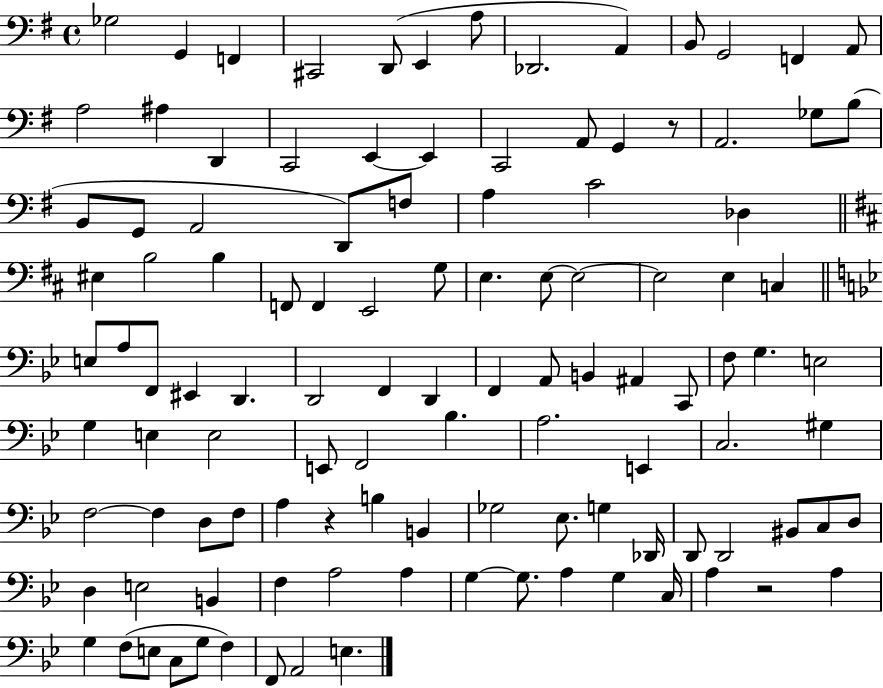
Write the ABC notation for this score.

X:1
T:
M:C
L:1/8
K:G clef=bass
_G,4 =G,,2 =F,,2 | ^C,,4 (D,, E,,2 A, | _D,,6 A,,2) | B,, G,,4 =F,,2 A,, |
A,4 ^A,2 D,,2 | C,,4 E,,2- E,,2 | C,,4 A,, G,,2 z | A,,6 _G, (B, |
B,, G,, A,,4 D,,) =F, | A,2 C4 _D,2 ||
K:Bm clef=bass
^E,2 B,4 B,2 | =F,, =F,,2 E,,4 G, | E,3 E,- E,4- | E,4 E,2 =C,2 ||
K:Bb clef=bass
=E, A, F,, ^E,,2 D,,3 | D,,4 F,,2 D,,2 | F,,2 A,, =B,,2 ^A,,2 C,, | F, G,3 =E,4 |
G,2 =E,2 =E,4 | =E,, F,,4 B,3 | A,6 =E,,2 | C,6 ^G,2 |
F,4- F,2 D, F, | A,2 z2 =B,2 =B,,2 | _G,4 E,3/2 =G,2 _D,,/2 | D,, D,,4 ^B,, C, D, |
D,2 =E,4 =B,,2 | F,2 A,4 A,2 | G,2- G,3/2 A,2 G,2 C,/2 | A,2 z4 A,2 |
G,2 (F, =E, C, G, F,2) | F,, A,,4 =E,3 |]